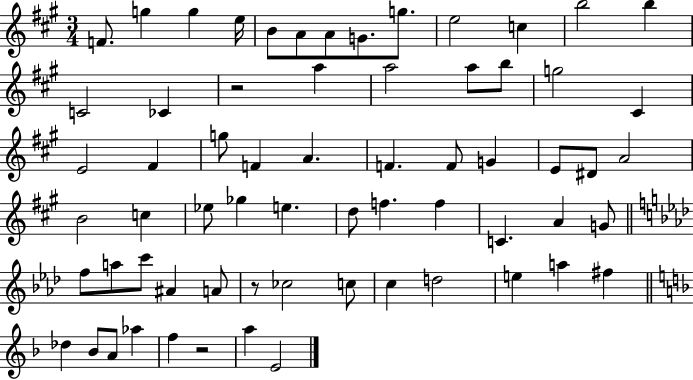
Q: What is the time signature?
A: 3/4